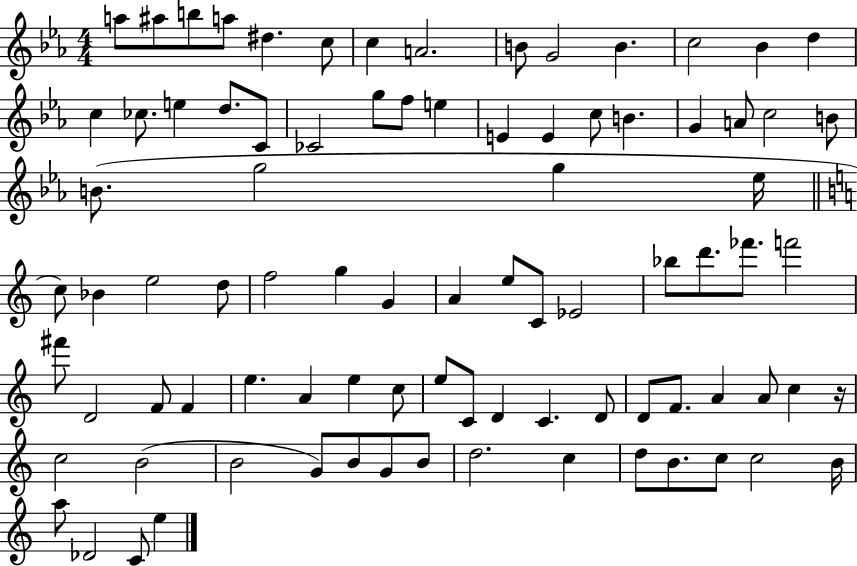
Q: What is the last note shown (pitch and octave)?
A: E5